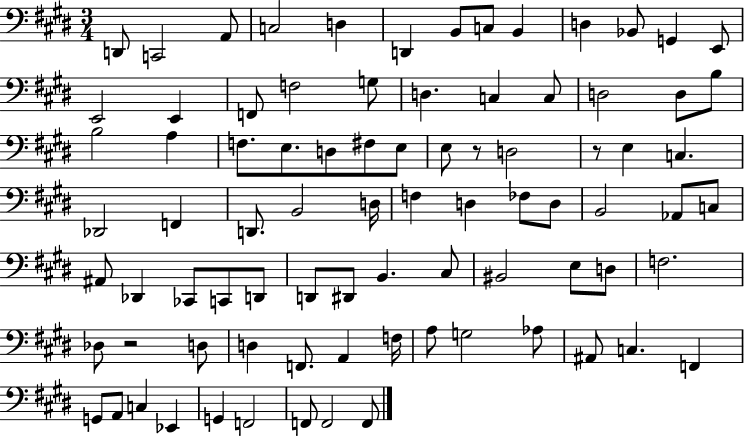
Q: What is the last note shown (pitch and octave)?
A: F2